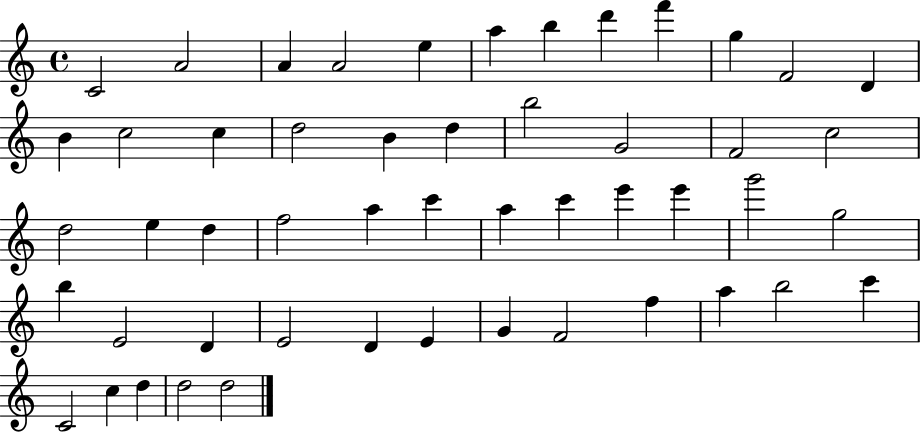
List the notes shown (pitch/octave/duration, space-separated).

C4/h A4/h A4/q A4/h E5/q A5/q B5/q D6/q F6/q G5/q F4/h D4/q B4/q C5/h C5/q D5/h B4/q D5/q B5/h G4/h F4/h C5/h D5/h E5/q D5/q F5/h A5/q C6/q A5/q C6/q E6/q E6/q G6/h G5/h B5/q E4/h D4/q E4/h D4/q E4/q G4/q F4/h F5/q A5/q B5/h C6/q C4/h C5/q D5/q D5/h D5/h